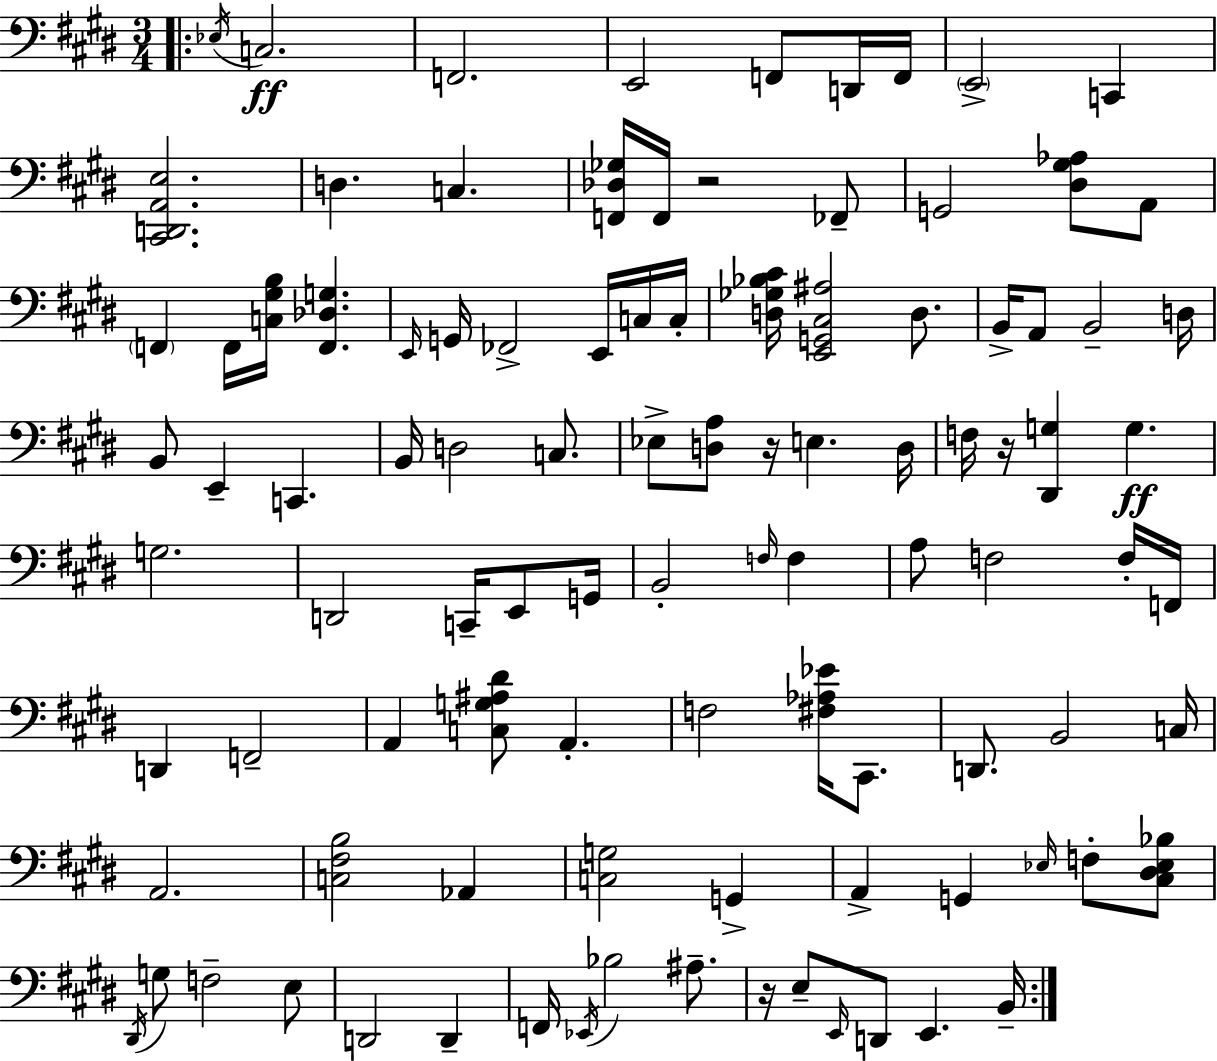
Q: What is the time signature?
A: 3/4